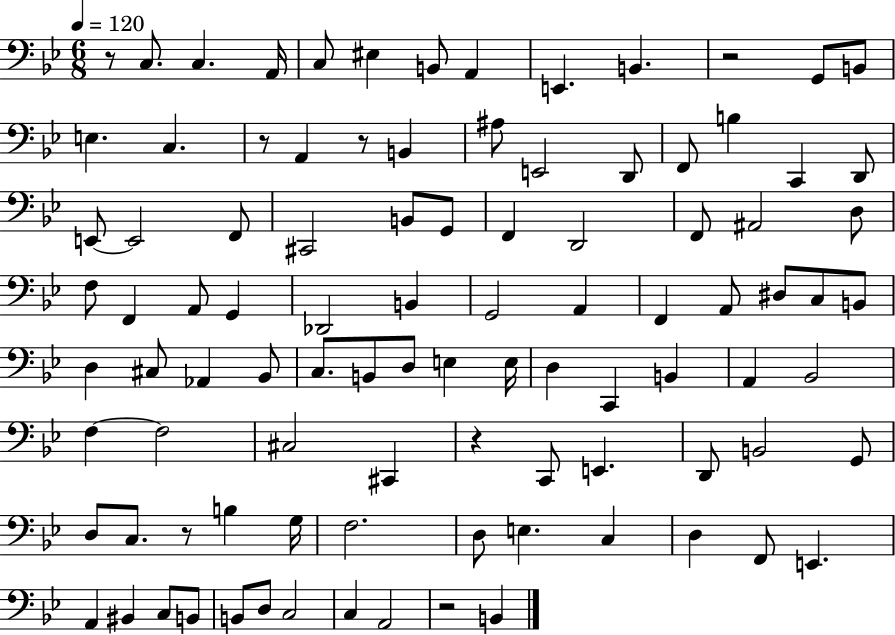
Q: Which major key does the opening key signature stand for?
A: Bb major